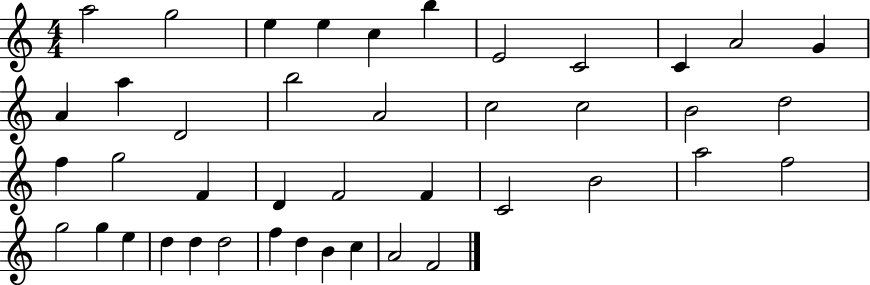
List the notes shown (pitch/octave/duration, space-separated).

A5/h G5/h E5/q E5/q C5/q B5/q E4/h C4/h C4/q A4/h G4/q A4/q A5/q D4/h B5/h A4/h C5/h C5/h B4/h D5/h F5/q G5/h F4/q D4/q F4/h F4/q C4/h B4/h A5/h F5/h G5/h G5/q E5/q D5/q D5/q D5/h F5/q D5/q B4/q C5/q A4/h F4/h